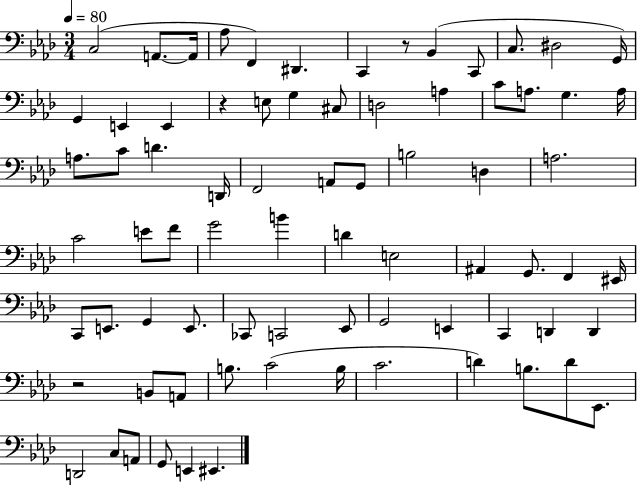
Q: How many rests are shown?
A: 3